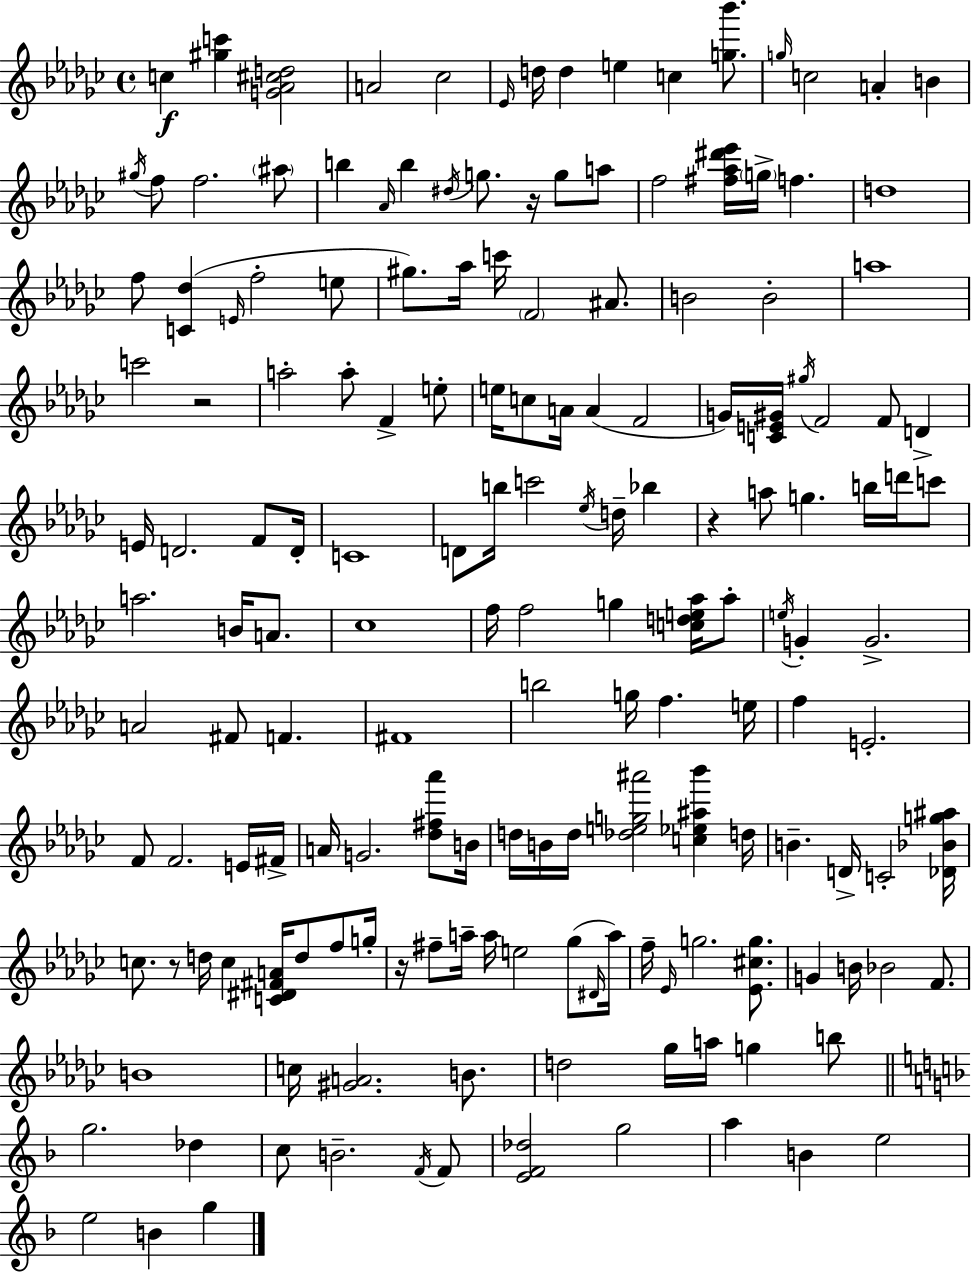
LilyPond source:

{
  \clef treble
  \time 4/4
  \defaultTimeSignature
  \key ees \minor
  c''4\f <gis'' c'''>4 <g' aes' cis'' d''>2 | a'2 ces''2 | \grace { ees'16 } d''16 d''4 e''4 c''4 <g'' bes'''>8. | \grace { g''16 } c''2 a'4-. b'4 | \break \acciaccatura { gis''16 } f''8 f''2. \parenthesize ais''8 | b''4 \grace { aes'16 } b''4 \acciaccatura { dis''16 } g''8. r16 g''8 a''8 | f''2 <fis'' aes'' dis''' ees'''>16 \parenthesize g''16-> f''4. | d''1 | \break f''8 <c' des''>4( \grace { e'16 } f''2-. e''8 | gis''8.) aes''16 c'''16 \parenthesize f'2 ais'8. | b'2 b'2-. | a''1 | \break c'''2 r2 | a''2-. a''8-. f'4-> e''8-. | e''16 c''8 a'16 a'4( f'2 | g'16) <c' e' gis'>16 \acciaccatura { gis''16 } f'2 f'8 d'4-> | \break e'16 d'2. f'8 d'16-. | c'1 | d'8 b''16 c'''2 \acciaccatura { ees''16 } d''16-- bes''4 | r4 a''8 g''4. b''16 d'''16 c'''8 | \break a''2. b'16 a'8. | ces''1 | f''16 f''2 g''4 <c'' d'' e'' aes''>16 aes''8-. | \acciaccatura { e''16 } g'4-. g'2.-> | \break a'2 fis'8 f'4. | fis'1 | b''2 g''16 f''4. e''16 | f''4 e'2.-. | \break f'8 f'2. e'16 fis'16-> | a'16 g'2. <des'' fis'' aes'''>8 b'16 | d''16 b'16 d''16 <des'' e'' g'' ais'''>2 <c'' ees'' ais'' bes'''>4 d''16 | b'4.-- d'16-> c'2-. <des' bes' g'' ais''>16 | \break c''8. r8 d''16 c''4 <c' dis' fis' a'>16 d''8 f''8 g''16-. | r16 fis''8-- a''16-- a''16 e''2 ges''8( \grace { dis'16 } a''16) | f''16-- \grace { ees'16 } g''2. <ees' cis'' g''>8. | g'4 b'16 bes'2 f'8. | \break b'1 | c''16 <gis' a'>2. b'8. | d''2 ges''16 a''16 g''4 b''8 | \bar "||" \break \key f \major g''2. des''4 | c''8 b'2.-- \acciaccatura { f'16 } f'8 | <e' f' des''>2 g''2 | a''4 b'4 e''2 | \break e''2 b'4 g''4 | \bar "|."
}